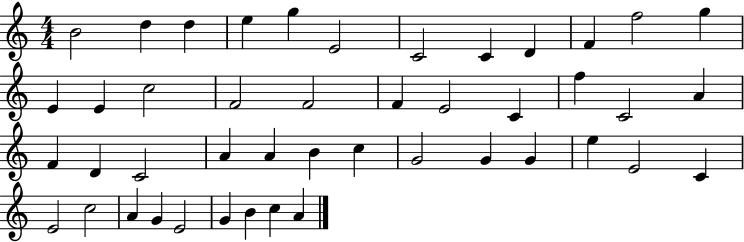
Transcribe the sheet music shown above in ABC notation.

X:1
T:
M:4/4
L:1/8
K:C
B4 d2 d2 | e2 g2 E4 | C4 C2 D2 | F2 f4 g2 |
E2 E2 c4 | F4 F4 | F2 E4 C2 | f2 C4 A2 |
F2 D2 C4 | A2 A2 B2 c2 | G4 G2 G2 | e2 E4 C2 |
E4 c4 | A2 G2 E4 | G2 B2 c2 A2 |]